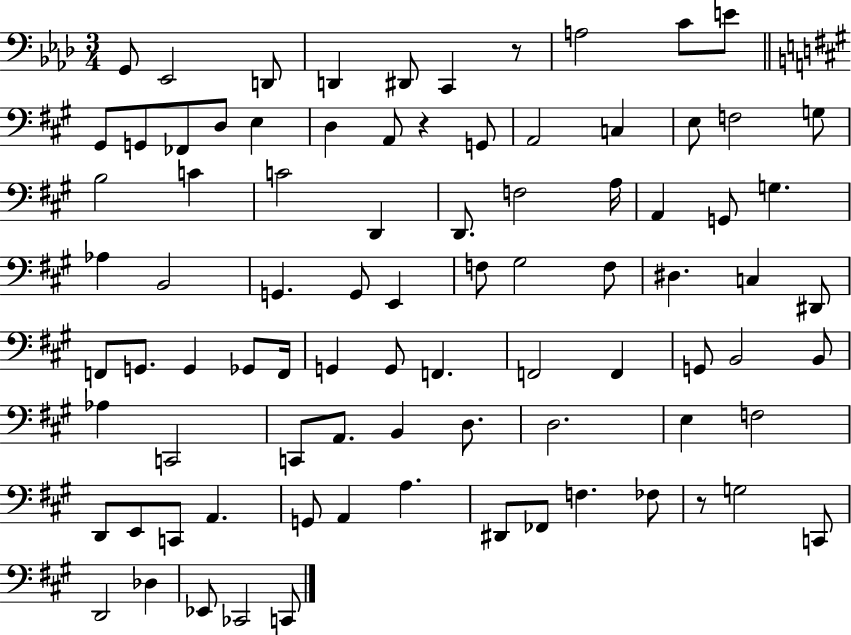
G2/e Eb2/h D2/e D2/q D#2/e C2/q R/e A3/h C4/e E4/e G#2/e G2/e Fb2/e D3/e E3/q D3/q A2/e R/q G2/e A2/h C3/q E3/e F3/h G3/e B3/h C4/q C4/h D2/q D2/e. F3/h A3/s A2/q G2/e G3/q. Ab3/q B2/h G2/q. G2/e E2/q F3/e G#3/h F3/e D#3/q. C3/q D#2/e F2/e G2/e. G2/q Gb2/e F2/s G2/q G2/e F2/q. F2/h F2/q G2/e B2/h B2/e Ab3/q C2/h C2/e A2/e. B2/q D3/e. D3/h. E3/q F3/h D2/e E2/e C2/e A2/q. G2/e A2/q A3/q. D#2/e Fb2/e F3/q. Fb3/e R/e G3/h C2/e D2/h Db3/q Eb2/e Cb2/h C2/e